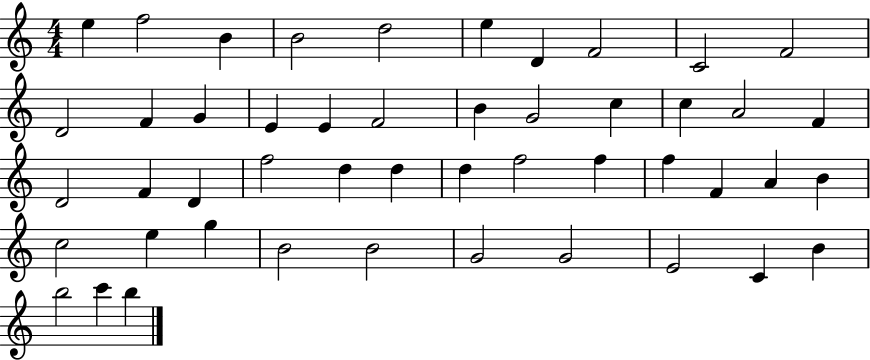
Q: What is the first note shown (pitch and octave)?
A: E5